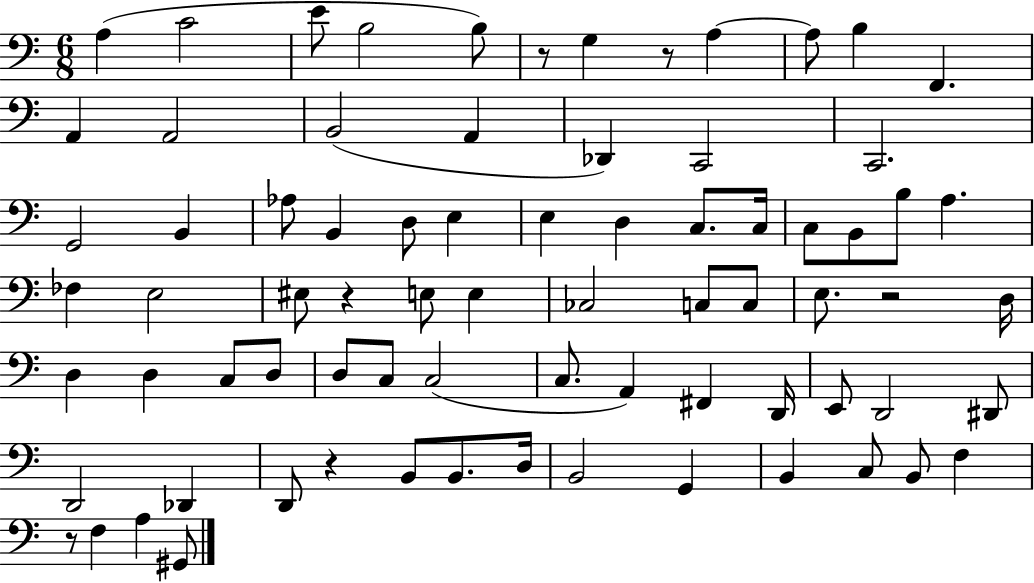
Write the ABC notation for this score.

X:1
T:
M:6/8
L:1/8
K:C clef=bass
(A,2 C4 | E B,4 B,) | z G,2 z A,2- | A, B,2 F,,3 |
A,,2 A,,4 | (B,,4 A,,2 | _D,,2) C,,4 | C,,6 |
G,,4 B,,2 | _A, B,,2 D, E,2 | E,2 D,2 C,3/2 C,/2 | C, B,, B, A,3 |
_F,2 E,4 | ^E, z2 =E, =E,2 | _C,4 =C, =C, | E,3/2 z4 D,/2 |
D,2 D,2 C, D, | D, C, (C,4 | C,3/2 A,,2) ^F,,2 D,,/2 | E,, D,,4 ^D,, |
D,,4 _D,,2 | D,, z2 B,, B,,3/2 D,/2 | B,,4 G,,2 | B,,2 C, B,, F,2 |
z F,2 A,2 ^G,, |]